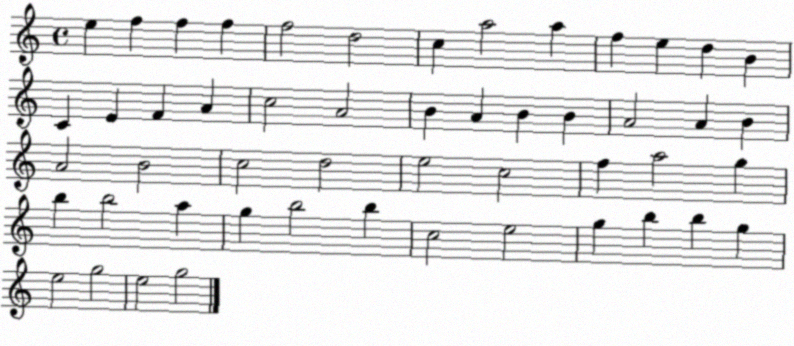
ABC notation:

X:1
T:
M:C
L:1/8
K:C
e2 f2 f2 f2 | f4 d4 | c2 a4 a2 | f2 e2 d2 B2 |
C2 E2 F2 A2 | c4 A4 | B2 A2 B2 B2 | A4 A2 B2 |
A4 B4 | c4 d4 | e4 c4 | f2 a4 g2 |
b2 b4 a2 | g2 b4 b2 | c4 e4 | g2 b2 b2 g2 |
e4 g4 | e4 g4 |]